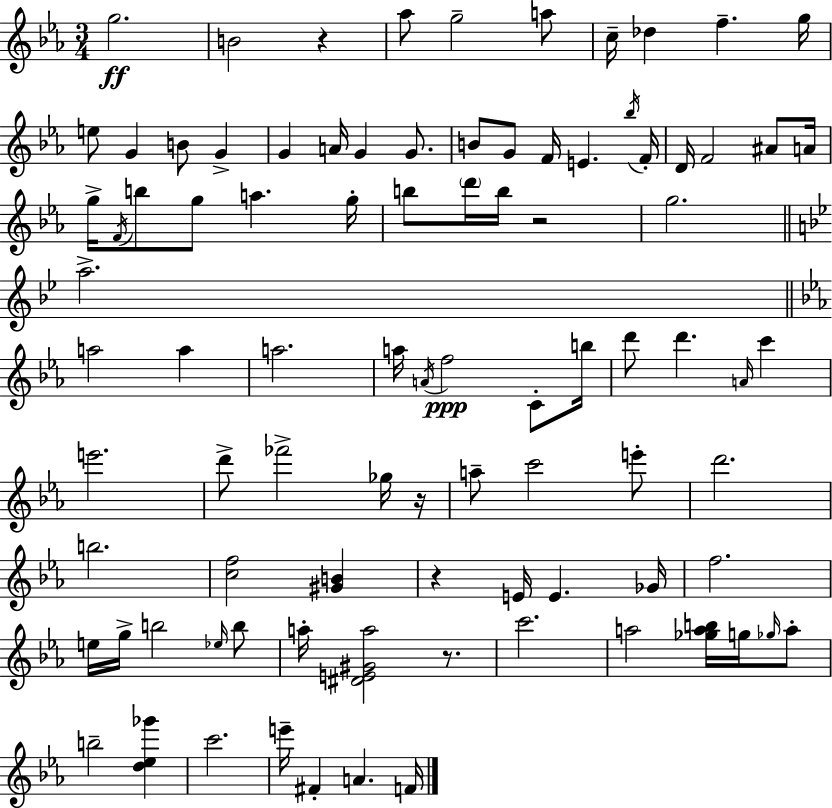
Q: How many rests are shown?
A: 5